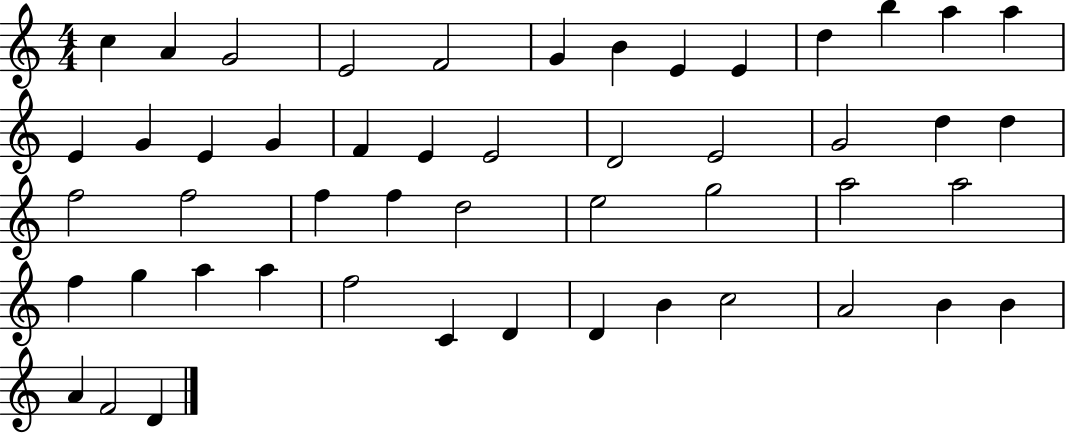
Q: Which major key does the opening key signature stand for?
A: C major